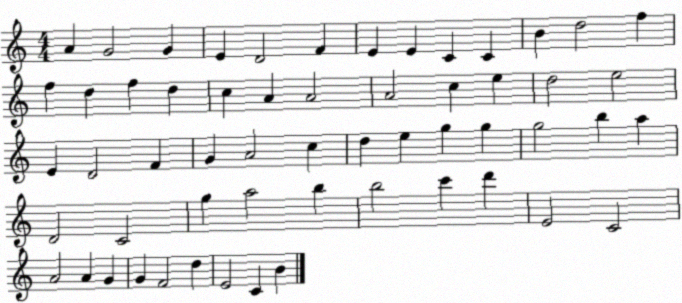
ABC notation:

X:1
T:
M:4/4
L:1/8
K:C
A2 G4 G2 | E2 D4 F2 | E2 E2 C2 C2 | B2 d4 f2 |
f2 d2 f2 d2 | c2 A2 A4 | A4 c2 e2 | d4 e4 |
E2 D4 F2 | G2 A4 c2 | d2 e2 g2 g2 | g4 b2 a2 |
D4 C4 | g2 a4 b2 | b4 c'2 d'2 | E4 C4 |
A4 A2 G2 | G2 F4 d2 | E4 C2 B2 |]